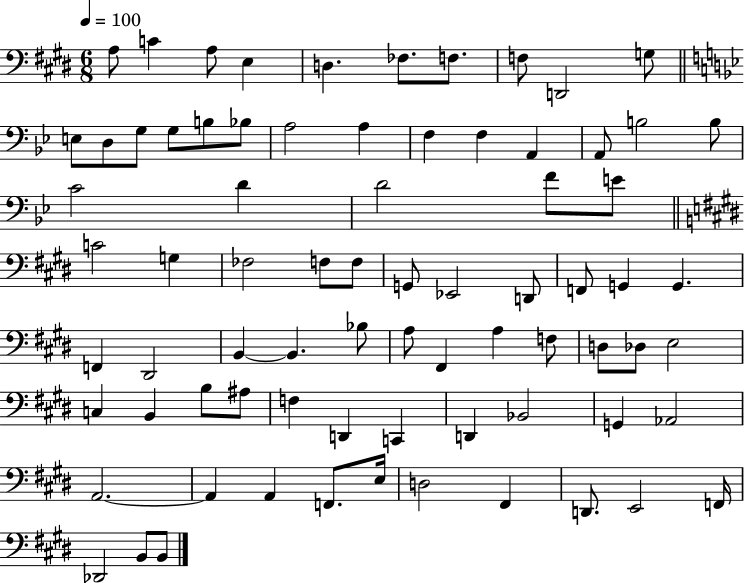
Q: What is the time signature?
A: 6/8